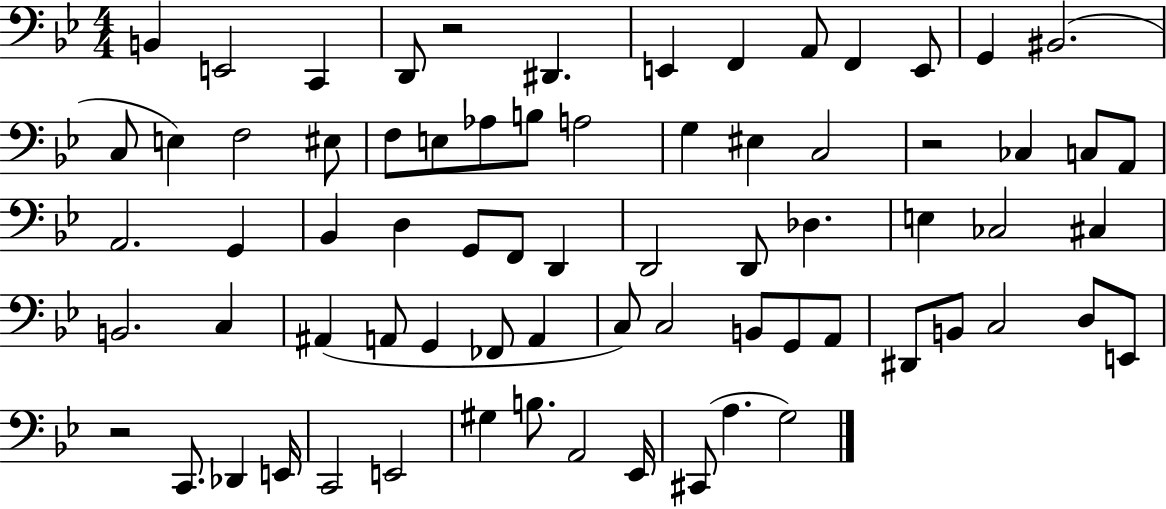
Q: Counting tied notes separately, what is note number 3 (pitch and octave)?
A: C2